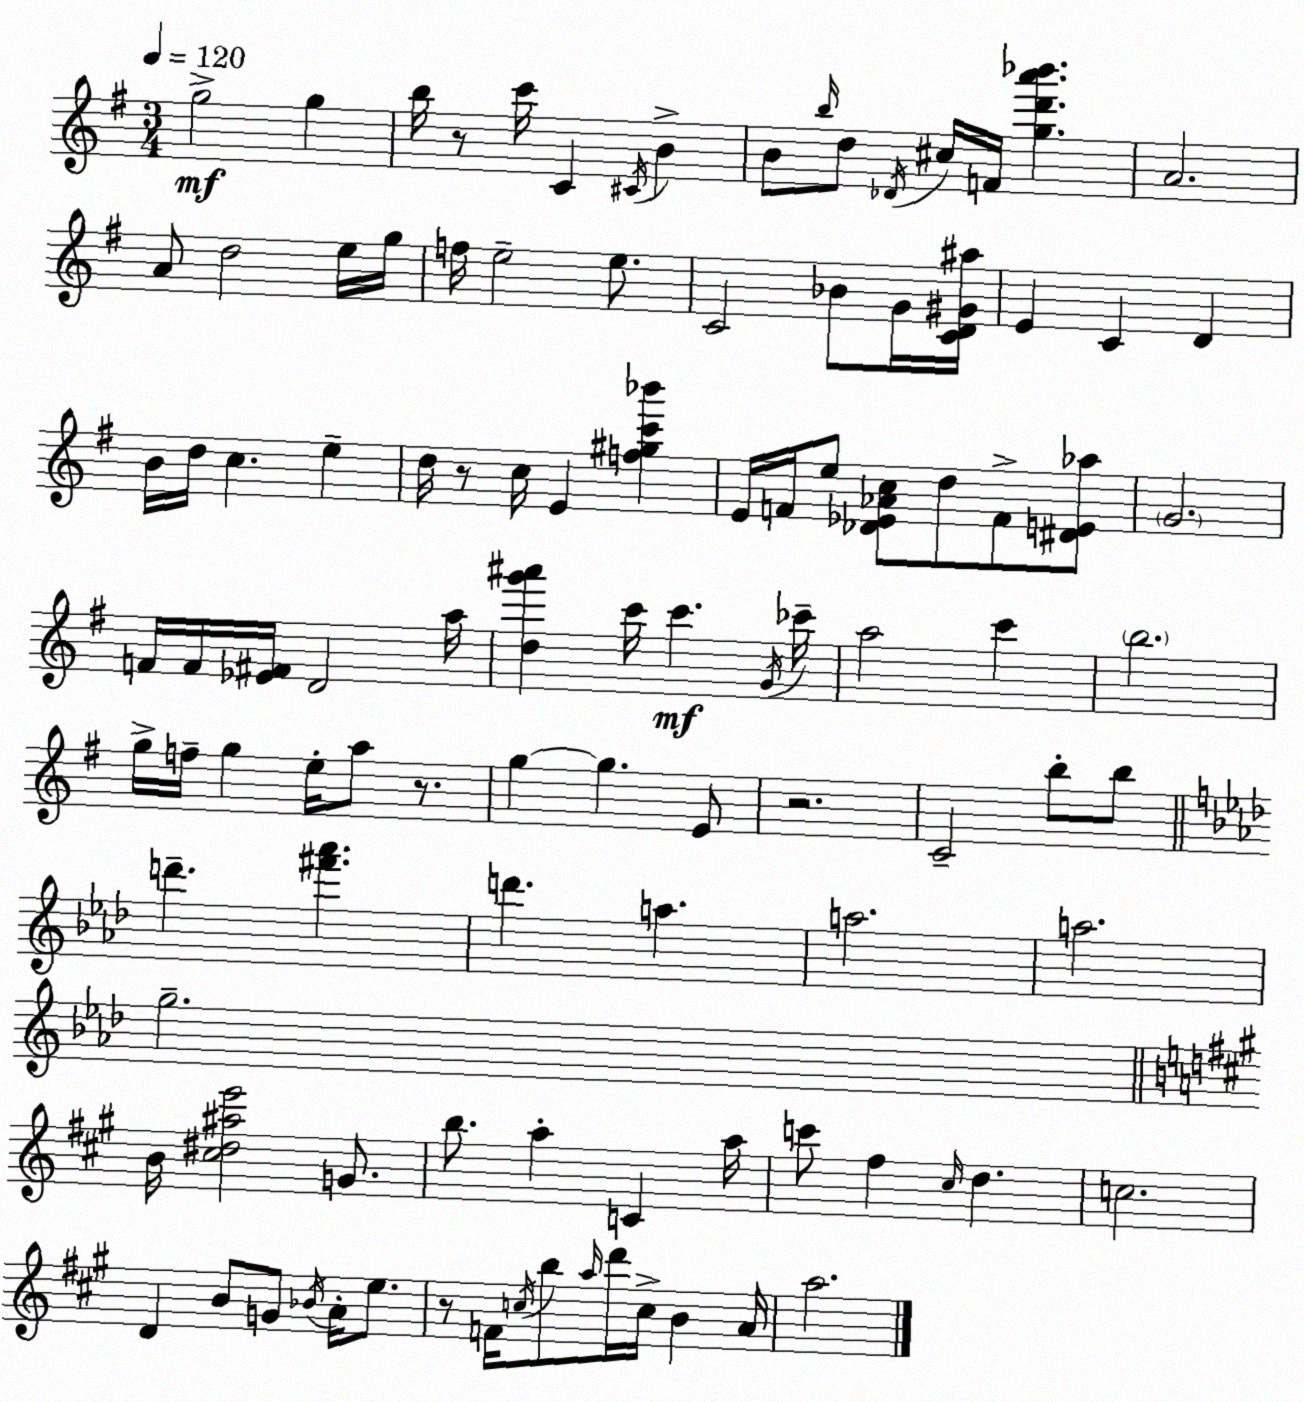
X:1
T:
M:3/4
L:1/8
Q:1/4=120
K:Em
!mf!!accent!g4 g2 | b/2 z c'/2 C2 {/^C/2} !accent!B2 | B {b/2} d {/_D/2} ^c/2 =F/2 [g=d'a'_b']3 | A6 |
A d4 e/2 g/2 | =f/2 !tenuto!e4 e3/2 | C4 _B G/2 [CD^G^a]/2 | E2 C2 D2 |
B/2 d/2 c3 !tenuto!e2 | d/2 z c/2 E2 [=f^gc'_b']2 | E/2 =F/2 e [_D_E_Ac] =d !accent!=F [^D=E_a] | G6 |
=F/2 =F/2 [_E^F]/2 D4 a/2 | [dg'^a']2 c'/2 !mf!c'3 {/G/2} !tenuto!_c'/2 | a4 c'2 | b6 |
!accent!g/2 !tenuto!=f/2 g2 .e/2 a z3/2 | g2- g3 E | z6 | !tenuto!C4 .b b ||
K:Fm
!tenuto!=d'3 [^f'a']3 | =d'3 =a3 | =a6 | =a6 |
!tenuto!g6 ||
K:A
B/2 [c^d^ae']4 =G3/2 | b3/2 .a2 =C2 a/2 | =c' f2 {^c/2} d3 | =c6 |
D2 B =G {/_B/2} .A/2 e3/2 | z =F/2 {/=c/2} b {a/2} d'/2 !accent!=c/2 B2 A/2 | a6 |]